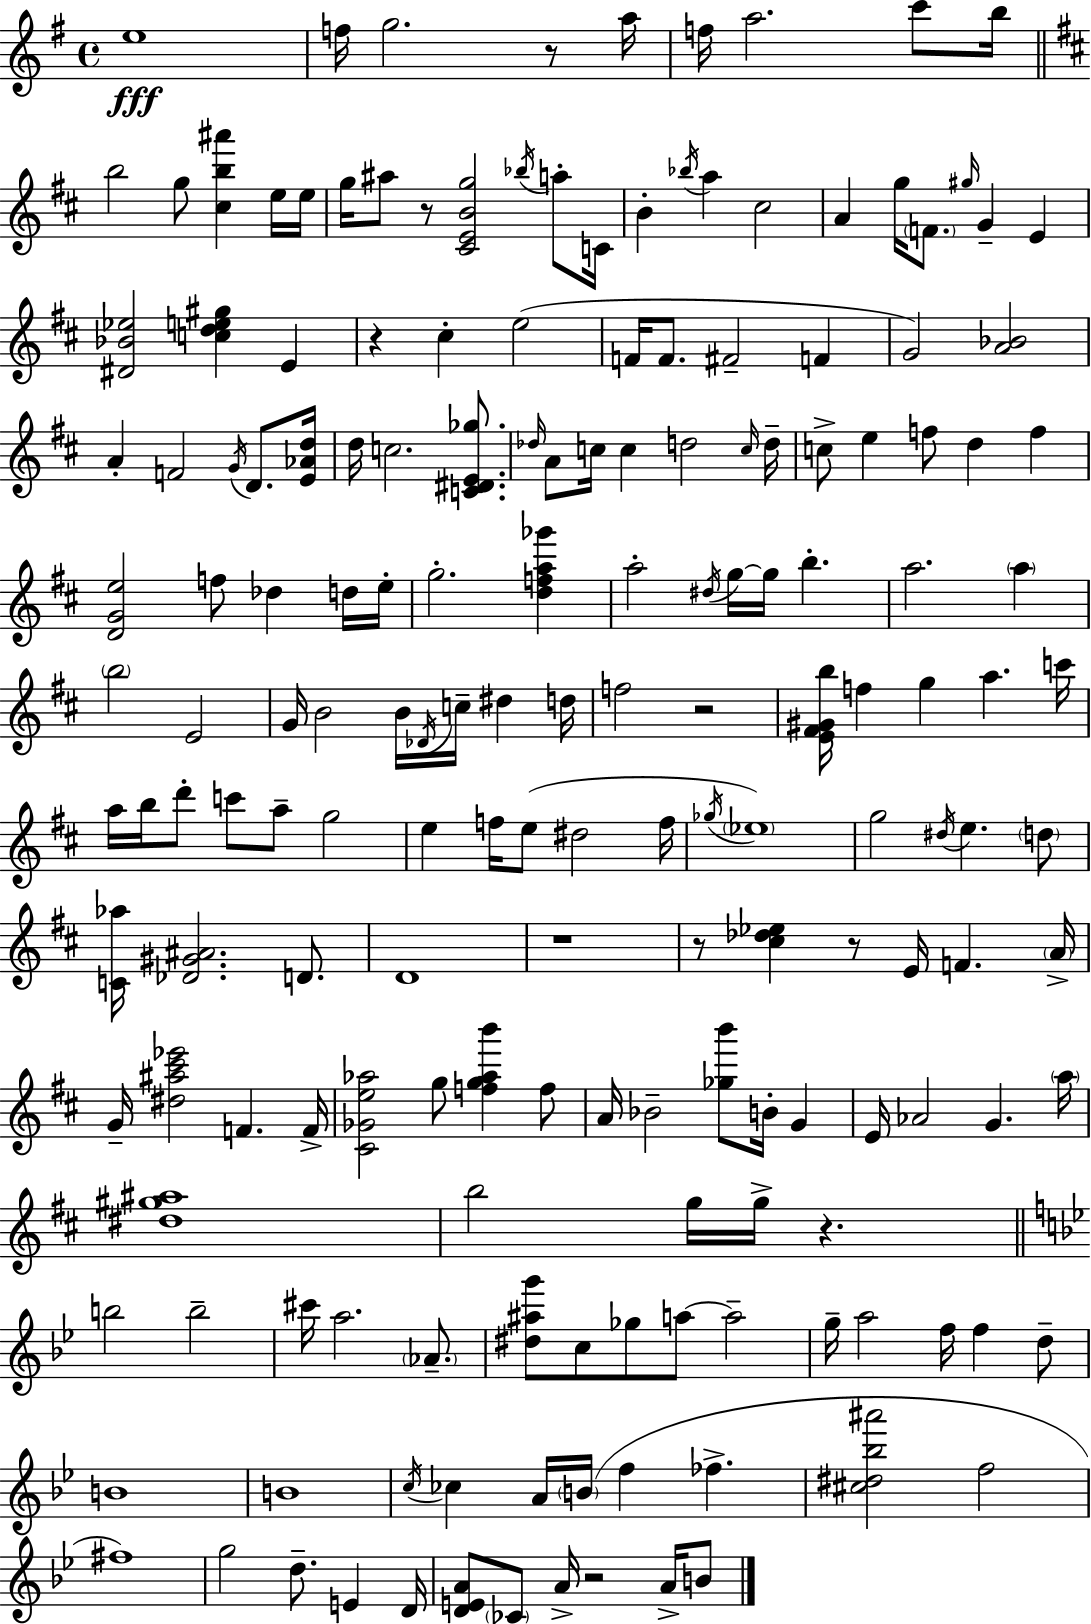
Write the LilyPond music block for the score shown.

{
  \clef treble
  \time 4/4
  \defaultTimeSignature
  \key e \minor
  e''1\fff | f''16 g''2. r8 a''16 | f''16 a''2. c'''8 b''16 | \bar "||" \break \key d \major b''2 g''8 <cis'' b'' ais'''>4 e''16 e''16 | g''16 ais''8 r8 <cis' e' b' g''>2 \acciaccatura { bes''16 } a''8-. c'16 | b'4-. \acciaccatura { bes''16 } a''4 cis''2 | a'4 g''16 \parenthesize f'8. \grace { gis''16 } g'4-- e'4 | \break <dis' bes' ees''>2 <c'' d'' e'' gis''>4 e'4 | r4 cis''4-. e''2( | f'16 f'8. fis'2-- f'4 | g'2) <a' bes'>2 | \break a'4-. f'2 \acciaccatura { g'16 } d'8. <e' aes' d''>16 | d''16 c''2. <c' dis' e' ges''>8. | \grace { des''16 } a'8 c''16 c''4 d''2 \grace { c''16 } d''16-- | c''8-> e''4 f''8 d''4 f''4 | \break <d' g' e''>2 f''8 des''4 d''16 e''16-. | g''2.-. <d'' f'' a'' ges'''>4 | a''2-. \acciaccatura { dis''16 } g''16~ g''16 b''4.-. | a''2. \parenthesize a''4 | \break \parenthesize b''2 e'2 | g'16 b'2 b'16 \acciaccatura { des'16 } c''16-- dis''4 d''16 | f''2 r2 | <e' fis' gis' b''>16 f''4 g''4 a''4. c'''16 | \break a''16 b''16 d'''8-. c'''8 a''8-- g''2 | e''4 f''16 e''8( dis''2 f''16 | \acciaccatura { ges''16 }) \parenthesize ees''1 | g''2 \acciaccatura { dis''16 } e''4. \parenthesize d''8 | \break <c' aes''>16 <des' gis' ais'>2. d'8. | d'1 | r1 | r8 <cis'' des'' ees''>4 r8 e'16 f'4. \parenthesize a'16-> | \break g'16-- <dis'' ais'' cis''' ees'''>2 f'4. f'16-> | <cis' ges' e'' aes''>2 g''8 <f'' g'' aes'' b'''>4 f''8 | a'16 bes'2-- <ges'' b'''>8 b'16-. g'4 | e'16 aes'2 g'4. \parenthesize a''16 | \break <dis'' gis'' ais''>1 | b''2 g''16 g''16-> r4. | \bar "||" \break \key g \minor b''2 b''2-- | cis'''16 a''2. \parenthesize aes'8.-- | <dis'' ais'' g'''>8 c''8 ges''8 a''8~ a''2-- | g''16-- a''2 f''16 f''4 d''8-- | \break b'1 | b'1 | \acciaccatura { c''16 } ces''4 a'16 \parenthesize b'16( f''4 fes''4.-> | <cis'' dis'' bes'' ais'''>2 f''2 | \break fis''1) | g''2 d''8.-- e'4 d'16 | <d' e' a'>8 \parenthesize ces'8 a'16-> r2 a'16-> b'8 | \bar "|."
}